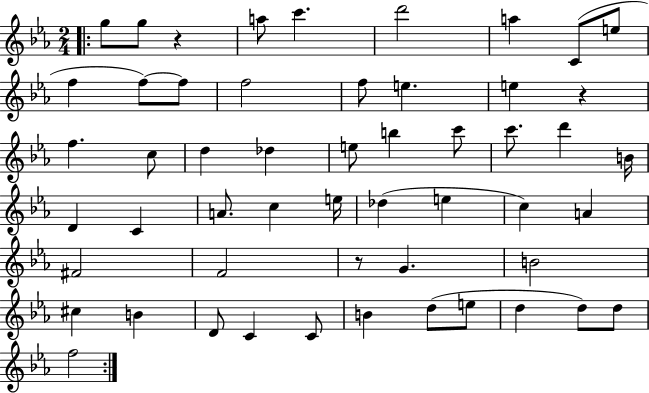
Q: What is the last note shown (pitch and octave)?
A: F5